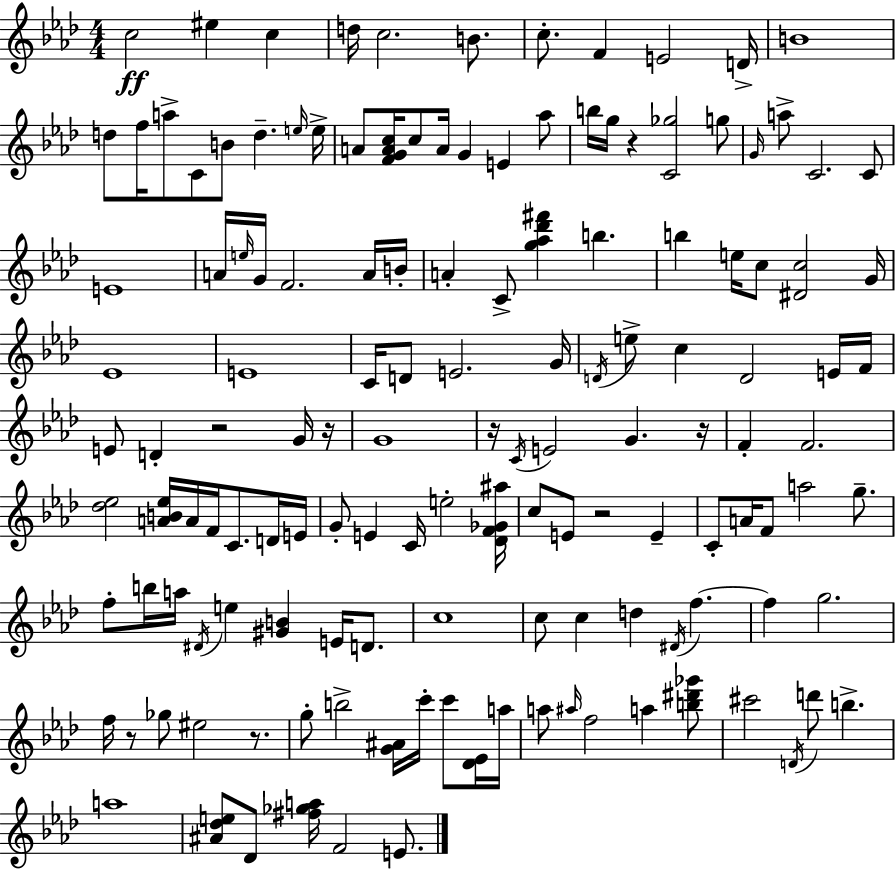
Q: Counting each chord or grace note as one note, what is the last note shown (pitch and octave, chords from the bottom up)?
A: E4